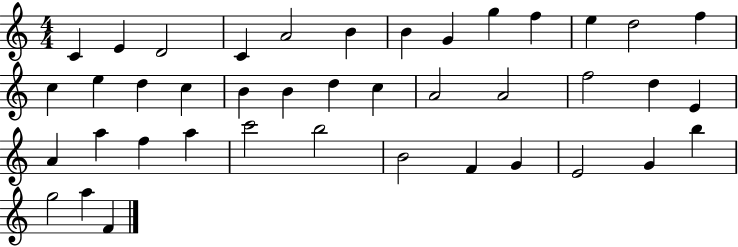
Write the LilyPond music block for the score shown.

{
  \clef treble
  \numericTimeSignature
  \time 4/4
  \key c \major
  c'4 e'4 d'2 | c'4 a'2 b'4 | b'4 g'4 g''4 f''4 | e''4 d''2 f''4 | \break c''4 e''4 d''4 c''4 | b'4 b'4 d''4 c''4 | a'2 a'2 | f''2 d''4 e'4 | \break a'4 a''4 f''4 a''4 | c'''2 b''2 | b'2 f'4 g'4 | e'2 g'4 b''4 | \break g''2 a''4 f'4 | \bar "|."
}